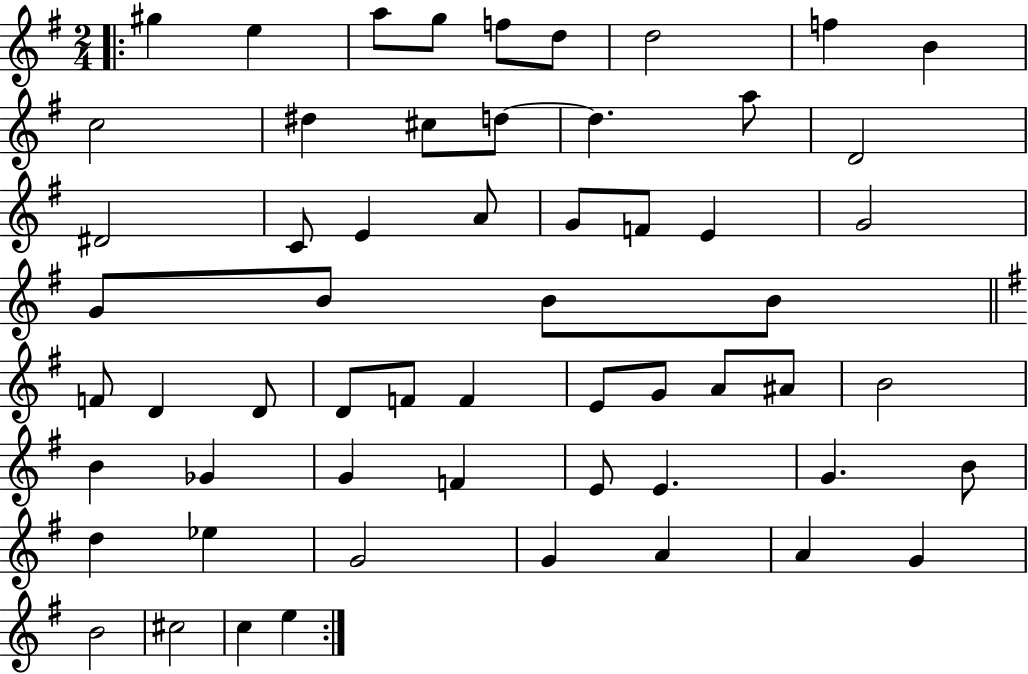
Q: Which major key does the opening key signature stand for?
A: G major